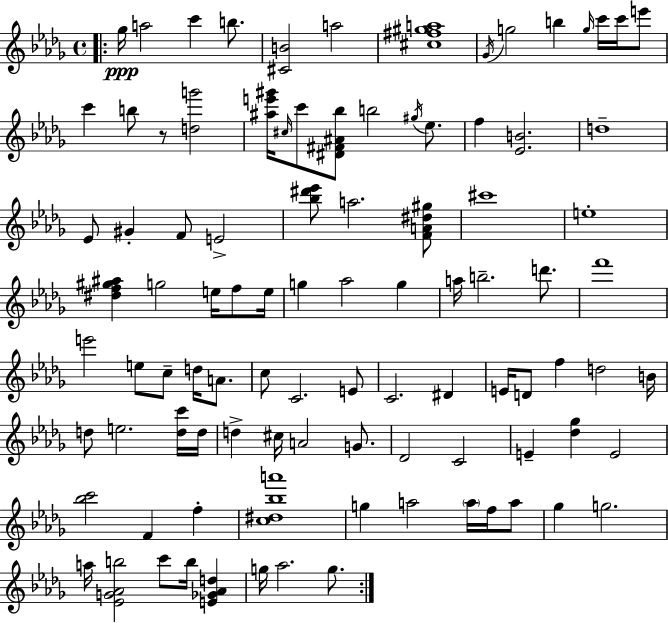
X:1
T:
M:C
L:1/8
K:Bbm
|: !ppp!g/2 =a4 c'2 =b3/2 | [^C=B]4 =a4 | [^c^f^g=a]8 | {/G/2} =g4 =b2 {=g/2} c'/2 c'/2 =e' |
c'2 =b z [=d=g']4 | [^a=e'^g']/2 {^c/2} =c' [^D^F^Ab] =b4 {/^g/2} _e3/2 | f2 [E=B]6 | !tenuto!=d8 |
E .^G2 F !accent!=E4 | [b^d'e'] =a6 [F=A^d^g] | ^c'8 | .=e8 |
[^df^g^a]2 =g4 =e/2 f =e/2 | =g2 a4 =g2 | =a/2 !tenuto!=b6 =d'3/2 | f'8 |
=e'4 =e !tenuto!c =d/2 =A3/2 | c C6 =E | C6 ^D2 | =E/2 =D f2 =d4 =B/2 |
=d =e6 [=dc']/2 =d/2 | !accent!=d2 ^c/2 =A4 =G3/2 | D4 C4 | !tenuto!=E2 [dg]2 =E4 |
[bc']4 F2 .f2 | [c^db=a']8 | =g2 =a4 =a/2 f/2 =a | g2 =g6 |
=a/2 [E=G_A=b]4 c' =b/2 [=E_G_A=d]2 | =g/2 a6 =g3/2 :|